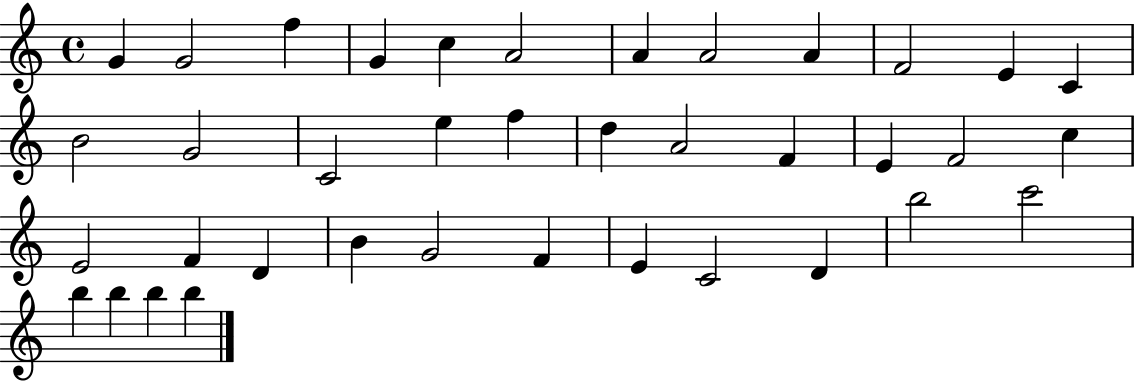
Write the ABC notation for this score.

X:1
T:
M:C
L:1/8
K:C
G2 G4 f2 | G2 c2 A4 | A2 A4 A2 | F4 E2 C2 |
B4 G4 | C4 e2 f2 | d2 A4 F2 | E2 F4 c2 |
E4 F2 D2 | B2 G4 F2 | E2 C4 D2 | b4 c'4 |
b2 b2 b2 b2 |]